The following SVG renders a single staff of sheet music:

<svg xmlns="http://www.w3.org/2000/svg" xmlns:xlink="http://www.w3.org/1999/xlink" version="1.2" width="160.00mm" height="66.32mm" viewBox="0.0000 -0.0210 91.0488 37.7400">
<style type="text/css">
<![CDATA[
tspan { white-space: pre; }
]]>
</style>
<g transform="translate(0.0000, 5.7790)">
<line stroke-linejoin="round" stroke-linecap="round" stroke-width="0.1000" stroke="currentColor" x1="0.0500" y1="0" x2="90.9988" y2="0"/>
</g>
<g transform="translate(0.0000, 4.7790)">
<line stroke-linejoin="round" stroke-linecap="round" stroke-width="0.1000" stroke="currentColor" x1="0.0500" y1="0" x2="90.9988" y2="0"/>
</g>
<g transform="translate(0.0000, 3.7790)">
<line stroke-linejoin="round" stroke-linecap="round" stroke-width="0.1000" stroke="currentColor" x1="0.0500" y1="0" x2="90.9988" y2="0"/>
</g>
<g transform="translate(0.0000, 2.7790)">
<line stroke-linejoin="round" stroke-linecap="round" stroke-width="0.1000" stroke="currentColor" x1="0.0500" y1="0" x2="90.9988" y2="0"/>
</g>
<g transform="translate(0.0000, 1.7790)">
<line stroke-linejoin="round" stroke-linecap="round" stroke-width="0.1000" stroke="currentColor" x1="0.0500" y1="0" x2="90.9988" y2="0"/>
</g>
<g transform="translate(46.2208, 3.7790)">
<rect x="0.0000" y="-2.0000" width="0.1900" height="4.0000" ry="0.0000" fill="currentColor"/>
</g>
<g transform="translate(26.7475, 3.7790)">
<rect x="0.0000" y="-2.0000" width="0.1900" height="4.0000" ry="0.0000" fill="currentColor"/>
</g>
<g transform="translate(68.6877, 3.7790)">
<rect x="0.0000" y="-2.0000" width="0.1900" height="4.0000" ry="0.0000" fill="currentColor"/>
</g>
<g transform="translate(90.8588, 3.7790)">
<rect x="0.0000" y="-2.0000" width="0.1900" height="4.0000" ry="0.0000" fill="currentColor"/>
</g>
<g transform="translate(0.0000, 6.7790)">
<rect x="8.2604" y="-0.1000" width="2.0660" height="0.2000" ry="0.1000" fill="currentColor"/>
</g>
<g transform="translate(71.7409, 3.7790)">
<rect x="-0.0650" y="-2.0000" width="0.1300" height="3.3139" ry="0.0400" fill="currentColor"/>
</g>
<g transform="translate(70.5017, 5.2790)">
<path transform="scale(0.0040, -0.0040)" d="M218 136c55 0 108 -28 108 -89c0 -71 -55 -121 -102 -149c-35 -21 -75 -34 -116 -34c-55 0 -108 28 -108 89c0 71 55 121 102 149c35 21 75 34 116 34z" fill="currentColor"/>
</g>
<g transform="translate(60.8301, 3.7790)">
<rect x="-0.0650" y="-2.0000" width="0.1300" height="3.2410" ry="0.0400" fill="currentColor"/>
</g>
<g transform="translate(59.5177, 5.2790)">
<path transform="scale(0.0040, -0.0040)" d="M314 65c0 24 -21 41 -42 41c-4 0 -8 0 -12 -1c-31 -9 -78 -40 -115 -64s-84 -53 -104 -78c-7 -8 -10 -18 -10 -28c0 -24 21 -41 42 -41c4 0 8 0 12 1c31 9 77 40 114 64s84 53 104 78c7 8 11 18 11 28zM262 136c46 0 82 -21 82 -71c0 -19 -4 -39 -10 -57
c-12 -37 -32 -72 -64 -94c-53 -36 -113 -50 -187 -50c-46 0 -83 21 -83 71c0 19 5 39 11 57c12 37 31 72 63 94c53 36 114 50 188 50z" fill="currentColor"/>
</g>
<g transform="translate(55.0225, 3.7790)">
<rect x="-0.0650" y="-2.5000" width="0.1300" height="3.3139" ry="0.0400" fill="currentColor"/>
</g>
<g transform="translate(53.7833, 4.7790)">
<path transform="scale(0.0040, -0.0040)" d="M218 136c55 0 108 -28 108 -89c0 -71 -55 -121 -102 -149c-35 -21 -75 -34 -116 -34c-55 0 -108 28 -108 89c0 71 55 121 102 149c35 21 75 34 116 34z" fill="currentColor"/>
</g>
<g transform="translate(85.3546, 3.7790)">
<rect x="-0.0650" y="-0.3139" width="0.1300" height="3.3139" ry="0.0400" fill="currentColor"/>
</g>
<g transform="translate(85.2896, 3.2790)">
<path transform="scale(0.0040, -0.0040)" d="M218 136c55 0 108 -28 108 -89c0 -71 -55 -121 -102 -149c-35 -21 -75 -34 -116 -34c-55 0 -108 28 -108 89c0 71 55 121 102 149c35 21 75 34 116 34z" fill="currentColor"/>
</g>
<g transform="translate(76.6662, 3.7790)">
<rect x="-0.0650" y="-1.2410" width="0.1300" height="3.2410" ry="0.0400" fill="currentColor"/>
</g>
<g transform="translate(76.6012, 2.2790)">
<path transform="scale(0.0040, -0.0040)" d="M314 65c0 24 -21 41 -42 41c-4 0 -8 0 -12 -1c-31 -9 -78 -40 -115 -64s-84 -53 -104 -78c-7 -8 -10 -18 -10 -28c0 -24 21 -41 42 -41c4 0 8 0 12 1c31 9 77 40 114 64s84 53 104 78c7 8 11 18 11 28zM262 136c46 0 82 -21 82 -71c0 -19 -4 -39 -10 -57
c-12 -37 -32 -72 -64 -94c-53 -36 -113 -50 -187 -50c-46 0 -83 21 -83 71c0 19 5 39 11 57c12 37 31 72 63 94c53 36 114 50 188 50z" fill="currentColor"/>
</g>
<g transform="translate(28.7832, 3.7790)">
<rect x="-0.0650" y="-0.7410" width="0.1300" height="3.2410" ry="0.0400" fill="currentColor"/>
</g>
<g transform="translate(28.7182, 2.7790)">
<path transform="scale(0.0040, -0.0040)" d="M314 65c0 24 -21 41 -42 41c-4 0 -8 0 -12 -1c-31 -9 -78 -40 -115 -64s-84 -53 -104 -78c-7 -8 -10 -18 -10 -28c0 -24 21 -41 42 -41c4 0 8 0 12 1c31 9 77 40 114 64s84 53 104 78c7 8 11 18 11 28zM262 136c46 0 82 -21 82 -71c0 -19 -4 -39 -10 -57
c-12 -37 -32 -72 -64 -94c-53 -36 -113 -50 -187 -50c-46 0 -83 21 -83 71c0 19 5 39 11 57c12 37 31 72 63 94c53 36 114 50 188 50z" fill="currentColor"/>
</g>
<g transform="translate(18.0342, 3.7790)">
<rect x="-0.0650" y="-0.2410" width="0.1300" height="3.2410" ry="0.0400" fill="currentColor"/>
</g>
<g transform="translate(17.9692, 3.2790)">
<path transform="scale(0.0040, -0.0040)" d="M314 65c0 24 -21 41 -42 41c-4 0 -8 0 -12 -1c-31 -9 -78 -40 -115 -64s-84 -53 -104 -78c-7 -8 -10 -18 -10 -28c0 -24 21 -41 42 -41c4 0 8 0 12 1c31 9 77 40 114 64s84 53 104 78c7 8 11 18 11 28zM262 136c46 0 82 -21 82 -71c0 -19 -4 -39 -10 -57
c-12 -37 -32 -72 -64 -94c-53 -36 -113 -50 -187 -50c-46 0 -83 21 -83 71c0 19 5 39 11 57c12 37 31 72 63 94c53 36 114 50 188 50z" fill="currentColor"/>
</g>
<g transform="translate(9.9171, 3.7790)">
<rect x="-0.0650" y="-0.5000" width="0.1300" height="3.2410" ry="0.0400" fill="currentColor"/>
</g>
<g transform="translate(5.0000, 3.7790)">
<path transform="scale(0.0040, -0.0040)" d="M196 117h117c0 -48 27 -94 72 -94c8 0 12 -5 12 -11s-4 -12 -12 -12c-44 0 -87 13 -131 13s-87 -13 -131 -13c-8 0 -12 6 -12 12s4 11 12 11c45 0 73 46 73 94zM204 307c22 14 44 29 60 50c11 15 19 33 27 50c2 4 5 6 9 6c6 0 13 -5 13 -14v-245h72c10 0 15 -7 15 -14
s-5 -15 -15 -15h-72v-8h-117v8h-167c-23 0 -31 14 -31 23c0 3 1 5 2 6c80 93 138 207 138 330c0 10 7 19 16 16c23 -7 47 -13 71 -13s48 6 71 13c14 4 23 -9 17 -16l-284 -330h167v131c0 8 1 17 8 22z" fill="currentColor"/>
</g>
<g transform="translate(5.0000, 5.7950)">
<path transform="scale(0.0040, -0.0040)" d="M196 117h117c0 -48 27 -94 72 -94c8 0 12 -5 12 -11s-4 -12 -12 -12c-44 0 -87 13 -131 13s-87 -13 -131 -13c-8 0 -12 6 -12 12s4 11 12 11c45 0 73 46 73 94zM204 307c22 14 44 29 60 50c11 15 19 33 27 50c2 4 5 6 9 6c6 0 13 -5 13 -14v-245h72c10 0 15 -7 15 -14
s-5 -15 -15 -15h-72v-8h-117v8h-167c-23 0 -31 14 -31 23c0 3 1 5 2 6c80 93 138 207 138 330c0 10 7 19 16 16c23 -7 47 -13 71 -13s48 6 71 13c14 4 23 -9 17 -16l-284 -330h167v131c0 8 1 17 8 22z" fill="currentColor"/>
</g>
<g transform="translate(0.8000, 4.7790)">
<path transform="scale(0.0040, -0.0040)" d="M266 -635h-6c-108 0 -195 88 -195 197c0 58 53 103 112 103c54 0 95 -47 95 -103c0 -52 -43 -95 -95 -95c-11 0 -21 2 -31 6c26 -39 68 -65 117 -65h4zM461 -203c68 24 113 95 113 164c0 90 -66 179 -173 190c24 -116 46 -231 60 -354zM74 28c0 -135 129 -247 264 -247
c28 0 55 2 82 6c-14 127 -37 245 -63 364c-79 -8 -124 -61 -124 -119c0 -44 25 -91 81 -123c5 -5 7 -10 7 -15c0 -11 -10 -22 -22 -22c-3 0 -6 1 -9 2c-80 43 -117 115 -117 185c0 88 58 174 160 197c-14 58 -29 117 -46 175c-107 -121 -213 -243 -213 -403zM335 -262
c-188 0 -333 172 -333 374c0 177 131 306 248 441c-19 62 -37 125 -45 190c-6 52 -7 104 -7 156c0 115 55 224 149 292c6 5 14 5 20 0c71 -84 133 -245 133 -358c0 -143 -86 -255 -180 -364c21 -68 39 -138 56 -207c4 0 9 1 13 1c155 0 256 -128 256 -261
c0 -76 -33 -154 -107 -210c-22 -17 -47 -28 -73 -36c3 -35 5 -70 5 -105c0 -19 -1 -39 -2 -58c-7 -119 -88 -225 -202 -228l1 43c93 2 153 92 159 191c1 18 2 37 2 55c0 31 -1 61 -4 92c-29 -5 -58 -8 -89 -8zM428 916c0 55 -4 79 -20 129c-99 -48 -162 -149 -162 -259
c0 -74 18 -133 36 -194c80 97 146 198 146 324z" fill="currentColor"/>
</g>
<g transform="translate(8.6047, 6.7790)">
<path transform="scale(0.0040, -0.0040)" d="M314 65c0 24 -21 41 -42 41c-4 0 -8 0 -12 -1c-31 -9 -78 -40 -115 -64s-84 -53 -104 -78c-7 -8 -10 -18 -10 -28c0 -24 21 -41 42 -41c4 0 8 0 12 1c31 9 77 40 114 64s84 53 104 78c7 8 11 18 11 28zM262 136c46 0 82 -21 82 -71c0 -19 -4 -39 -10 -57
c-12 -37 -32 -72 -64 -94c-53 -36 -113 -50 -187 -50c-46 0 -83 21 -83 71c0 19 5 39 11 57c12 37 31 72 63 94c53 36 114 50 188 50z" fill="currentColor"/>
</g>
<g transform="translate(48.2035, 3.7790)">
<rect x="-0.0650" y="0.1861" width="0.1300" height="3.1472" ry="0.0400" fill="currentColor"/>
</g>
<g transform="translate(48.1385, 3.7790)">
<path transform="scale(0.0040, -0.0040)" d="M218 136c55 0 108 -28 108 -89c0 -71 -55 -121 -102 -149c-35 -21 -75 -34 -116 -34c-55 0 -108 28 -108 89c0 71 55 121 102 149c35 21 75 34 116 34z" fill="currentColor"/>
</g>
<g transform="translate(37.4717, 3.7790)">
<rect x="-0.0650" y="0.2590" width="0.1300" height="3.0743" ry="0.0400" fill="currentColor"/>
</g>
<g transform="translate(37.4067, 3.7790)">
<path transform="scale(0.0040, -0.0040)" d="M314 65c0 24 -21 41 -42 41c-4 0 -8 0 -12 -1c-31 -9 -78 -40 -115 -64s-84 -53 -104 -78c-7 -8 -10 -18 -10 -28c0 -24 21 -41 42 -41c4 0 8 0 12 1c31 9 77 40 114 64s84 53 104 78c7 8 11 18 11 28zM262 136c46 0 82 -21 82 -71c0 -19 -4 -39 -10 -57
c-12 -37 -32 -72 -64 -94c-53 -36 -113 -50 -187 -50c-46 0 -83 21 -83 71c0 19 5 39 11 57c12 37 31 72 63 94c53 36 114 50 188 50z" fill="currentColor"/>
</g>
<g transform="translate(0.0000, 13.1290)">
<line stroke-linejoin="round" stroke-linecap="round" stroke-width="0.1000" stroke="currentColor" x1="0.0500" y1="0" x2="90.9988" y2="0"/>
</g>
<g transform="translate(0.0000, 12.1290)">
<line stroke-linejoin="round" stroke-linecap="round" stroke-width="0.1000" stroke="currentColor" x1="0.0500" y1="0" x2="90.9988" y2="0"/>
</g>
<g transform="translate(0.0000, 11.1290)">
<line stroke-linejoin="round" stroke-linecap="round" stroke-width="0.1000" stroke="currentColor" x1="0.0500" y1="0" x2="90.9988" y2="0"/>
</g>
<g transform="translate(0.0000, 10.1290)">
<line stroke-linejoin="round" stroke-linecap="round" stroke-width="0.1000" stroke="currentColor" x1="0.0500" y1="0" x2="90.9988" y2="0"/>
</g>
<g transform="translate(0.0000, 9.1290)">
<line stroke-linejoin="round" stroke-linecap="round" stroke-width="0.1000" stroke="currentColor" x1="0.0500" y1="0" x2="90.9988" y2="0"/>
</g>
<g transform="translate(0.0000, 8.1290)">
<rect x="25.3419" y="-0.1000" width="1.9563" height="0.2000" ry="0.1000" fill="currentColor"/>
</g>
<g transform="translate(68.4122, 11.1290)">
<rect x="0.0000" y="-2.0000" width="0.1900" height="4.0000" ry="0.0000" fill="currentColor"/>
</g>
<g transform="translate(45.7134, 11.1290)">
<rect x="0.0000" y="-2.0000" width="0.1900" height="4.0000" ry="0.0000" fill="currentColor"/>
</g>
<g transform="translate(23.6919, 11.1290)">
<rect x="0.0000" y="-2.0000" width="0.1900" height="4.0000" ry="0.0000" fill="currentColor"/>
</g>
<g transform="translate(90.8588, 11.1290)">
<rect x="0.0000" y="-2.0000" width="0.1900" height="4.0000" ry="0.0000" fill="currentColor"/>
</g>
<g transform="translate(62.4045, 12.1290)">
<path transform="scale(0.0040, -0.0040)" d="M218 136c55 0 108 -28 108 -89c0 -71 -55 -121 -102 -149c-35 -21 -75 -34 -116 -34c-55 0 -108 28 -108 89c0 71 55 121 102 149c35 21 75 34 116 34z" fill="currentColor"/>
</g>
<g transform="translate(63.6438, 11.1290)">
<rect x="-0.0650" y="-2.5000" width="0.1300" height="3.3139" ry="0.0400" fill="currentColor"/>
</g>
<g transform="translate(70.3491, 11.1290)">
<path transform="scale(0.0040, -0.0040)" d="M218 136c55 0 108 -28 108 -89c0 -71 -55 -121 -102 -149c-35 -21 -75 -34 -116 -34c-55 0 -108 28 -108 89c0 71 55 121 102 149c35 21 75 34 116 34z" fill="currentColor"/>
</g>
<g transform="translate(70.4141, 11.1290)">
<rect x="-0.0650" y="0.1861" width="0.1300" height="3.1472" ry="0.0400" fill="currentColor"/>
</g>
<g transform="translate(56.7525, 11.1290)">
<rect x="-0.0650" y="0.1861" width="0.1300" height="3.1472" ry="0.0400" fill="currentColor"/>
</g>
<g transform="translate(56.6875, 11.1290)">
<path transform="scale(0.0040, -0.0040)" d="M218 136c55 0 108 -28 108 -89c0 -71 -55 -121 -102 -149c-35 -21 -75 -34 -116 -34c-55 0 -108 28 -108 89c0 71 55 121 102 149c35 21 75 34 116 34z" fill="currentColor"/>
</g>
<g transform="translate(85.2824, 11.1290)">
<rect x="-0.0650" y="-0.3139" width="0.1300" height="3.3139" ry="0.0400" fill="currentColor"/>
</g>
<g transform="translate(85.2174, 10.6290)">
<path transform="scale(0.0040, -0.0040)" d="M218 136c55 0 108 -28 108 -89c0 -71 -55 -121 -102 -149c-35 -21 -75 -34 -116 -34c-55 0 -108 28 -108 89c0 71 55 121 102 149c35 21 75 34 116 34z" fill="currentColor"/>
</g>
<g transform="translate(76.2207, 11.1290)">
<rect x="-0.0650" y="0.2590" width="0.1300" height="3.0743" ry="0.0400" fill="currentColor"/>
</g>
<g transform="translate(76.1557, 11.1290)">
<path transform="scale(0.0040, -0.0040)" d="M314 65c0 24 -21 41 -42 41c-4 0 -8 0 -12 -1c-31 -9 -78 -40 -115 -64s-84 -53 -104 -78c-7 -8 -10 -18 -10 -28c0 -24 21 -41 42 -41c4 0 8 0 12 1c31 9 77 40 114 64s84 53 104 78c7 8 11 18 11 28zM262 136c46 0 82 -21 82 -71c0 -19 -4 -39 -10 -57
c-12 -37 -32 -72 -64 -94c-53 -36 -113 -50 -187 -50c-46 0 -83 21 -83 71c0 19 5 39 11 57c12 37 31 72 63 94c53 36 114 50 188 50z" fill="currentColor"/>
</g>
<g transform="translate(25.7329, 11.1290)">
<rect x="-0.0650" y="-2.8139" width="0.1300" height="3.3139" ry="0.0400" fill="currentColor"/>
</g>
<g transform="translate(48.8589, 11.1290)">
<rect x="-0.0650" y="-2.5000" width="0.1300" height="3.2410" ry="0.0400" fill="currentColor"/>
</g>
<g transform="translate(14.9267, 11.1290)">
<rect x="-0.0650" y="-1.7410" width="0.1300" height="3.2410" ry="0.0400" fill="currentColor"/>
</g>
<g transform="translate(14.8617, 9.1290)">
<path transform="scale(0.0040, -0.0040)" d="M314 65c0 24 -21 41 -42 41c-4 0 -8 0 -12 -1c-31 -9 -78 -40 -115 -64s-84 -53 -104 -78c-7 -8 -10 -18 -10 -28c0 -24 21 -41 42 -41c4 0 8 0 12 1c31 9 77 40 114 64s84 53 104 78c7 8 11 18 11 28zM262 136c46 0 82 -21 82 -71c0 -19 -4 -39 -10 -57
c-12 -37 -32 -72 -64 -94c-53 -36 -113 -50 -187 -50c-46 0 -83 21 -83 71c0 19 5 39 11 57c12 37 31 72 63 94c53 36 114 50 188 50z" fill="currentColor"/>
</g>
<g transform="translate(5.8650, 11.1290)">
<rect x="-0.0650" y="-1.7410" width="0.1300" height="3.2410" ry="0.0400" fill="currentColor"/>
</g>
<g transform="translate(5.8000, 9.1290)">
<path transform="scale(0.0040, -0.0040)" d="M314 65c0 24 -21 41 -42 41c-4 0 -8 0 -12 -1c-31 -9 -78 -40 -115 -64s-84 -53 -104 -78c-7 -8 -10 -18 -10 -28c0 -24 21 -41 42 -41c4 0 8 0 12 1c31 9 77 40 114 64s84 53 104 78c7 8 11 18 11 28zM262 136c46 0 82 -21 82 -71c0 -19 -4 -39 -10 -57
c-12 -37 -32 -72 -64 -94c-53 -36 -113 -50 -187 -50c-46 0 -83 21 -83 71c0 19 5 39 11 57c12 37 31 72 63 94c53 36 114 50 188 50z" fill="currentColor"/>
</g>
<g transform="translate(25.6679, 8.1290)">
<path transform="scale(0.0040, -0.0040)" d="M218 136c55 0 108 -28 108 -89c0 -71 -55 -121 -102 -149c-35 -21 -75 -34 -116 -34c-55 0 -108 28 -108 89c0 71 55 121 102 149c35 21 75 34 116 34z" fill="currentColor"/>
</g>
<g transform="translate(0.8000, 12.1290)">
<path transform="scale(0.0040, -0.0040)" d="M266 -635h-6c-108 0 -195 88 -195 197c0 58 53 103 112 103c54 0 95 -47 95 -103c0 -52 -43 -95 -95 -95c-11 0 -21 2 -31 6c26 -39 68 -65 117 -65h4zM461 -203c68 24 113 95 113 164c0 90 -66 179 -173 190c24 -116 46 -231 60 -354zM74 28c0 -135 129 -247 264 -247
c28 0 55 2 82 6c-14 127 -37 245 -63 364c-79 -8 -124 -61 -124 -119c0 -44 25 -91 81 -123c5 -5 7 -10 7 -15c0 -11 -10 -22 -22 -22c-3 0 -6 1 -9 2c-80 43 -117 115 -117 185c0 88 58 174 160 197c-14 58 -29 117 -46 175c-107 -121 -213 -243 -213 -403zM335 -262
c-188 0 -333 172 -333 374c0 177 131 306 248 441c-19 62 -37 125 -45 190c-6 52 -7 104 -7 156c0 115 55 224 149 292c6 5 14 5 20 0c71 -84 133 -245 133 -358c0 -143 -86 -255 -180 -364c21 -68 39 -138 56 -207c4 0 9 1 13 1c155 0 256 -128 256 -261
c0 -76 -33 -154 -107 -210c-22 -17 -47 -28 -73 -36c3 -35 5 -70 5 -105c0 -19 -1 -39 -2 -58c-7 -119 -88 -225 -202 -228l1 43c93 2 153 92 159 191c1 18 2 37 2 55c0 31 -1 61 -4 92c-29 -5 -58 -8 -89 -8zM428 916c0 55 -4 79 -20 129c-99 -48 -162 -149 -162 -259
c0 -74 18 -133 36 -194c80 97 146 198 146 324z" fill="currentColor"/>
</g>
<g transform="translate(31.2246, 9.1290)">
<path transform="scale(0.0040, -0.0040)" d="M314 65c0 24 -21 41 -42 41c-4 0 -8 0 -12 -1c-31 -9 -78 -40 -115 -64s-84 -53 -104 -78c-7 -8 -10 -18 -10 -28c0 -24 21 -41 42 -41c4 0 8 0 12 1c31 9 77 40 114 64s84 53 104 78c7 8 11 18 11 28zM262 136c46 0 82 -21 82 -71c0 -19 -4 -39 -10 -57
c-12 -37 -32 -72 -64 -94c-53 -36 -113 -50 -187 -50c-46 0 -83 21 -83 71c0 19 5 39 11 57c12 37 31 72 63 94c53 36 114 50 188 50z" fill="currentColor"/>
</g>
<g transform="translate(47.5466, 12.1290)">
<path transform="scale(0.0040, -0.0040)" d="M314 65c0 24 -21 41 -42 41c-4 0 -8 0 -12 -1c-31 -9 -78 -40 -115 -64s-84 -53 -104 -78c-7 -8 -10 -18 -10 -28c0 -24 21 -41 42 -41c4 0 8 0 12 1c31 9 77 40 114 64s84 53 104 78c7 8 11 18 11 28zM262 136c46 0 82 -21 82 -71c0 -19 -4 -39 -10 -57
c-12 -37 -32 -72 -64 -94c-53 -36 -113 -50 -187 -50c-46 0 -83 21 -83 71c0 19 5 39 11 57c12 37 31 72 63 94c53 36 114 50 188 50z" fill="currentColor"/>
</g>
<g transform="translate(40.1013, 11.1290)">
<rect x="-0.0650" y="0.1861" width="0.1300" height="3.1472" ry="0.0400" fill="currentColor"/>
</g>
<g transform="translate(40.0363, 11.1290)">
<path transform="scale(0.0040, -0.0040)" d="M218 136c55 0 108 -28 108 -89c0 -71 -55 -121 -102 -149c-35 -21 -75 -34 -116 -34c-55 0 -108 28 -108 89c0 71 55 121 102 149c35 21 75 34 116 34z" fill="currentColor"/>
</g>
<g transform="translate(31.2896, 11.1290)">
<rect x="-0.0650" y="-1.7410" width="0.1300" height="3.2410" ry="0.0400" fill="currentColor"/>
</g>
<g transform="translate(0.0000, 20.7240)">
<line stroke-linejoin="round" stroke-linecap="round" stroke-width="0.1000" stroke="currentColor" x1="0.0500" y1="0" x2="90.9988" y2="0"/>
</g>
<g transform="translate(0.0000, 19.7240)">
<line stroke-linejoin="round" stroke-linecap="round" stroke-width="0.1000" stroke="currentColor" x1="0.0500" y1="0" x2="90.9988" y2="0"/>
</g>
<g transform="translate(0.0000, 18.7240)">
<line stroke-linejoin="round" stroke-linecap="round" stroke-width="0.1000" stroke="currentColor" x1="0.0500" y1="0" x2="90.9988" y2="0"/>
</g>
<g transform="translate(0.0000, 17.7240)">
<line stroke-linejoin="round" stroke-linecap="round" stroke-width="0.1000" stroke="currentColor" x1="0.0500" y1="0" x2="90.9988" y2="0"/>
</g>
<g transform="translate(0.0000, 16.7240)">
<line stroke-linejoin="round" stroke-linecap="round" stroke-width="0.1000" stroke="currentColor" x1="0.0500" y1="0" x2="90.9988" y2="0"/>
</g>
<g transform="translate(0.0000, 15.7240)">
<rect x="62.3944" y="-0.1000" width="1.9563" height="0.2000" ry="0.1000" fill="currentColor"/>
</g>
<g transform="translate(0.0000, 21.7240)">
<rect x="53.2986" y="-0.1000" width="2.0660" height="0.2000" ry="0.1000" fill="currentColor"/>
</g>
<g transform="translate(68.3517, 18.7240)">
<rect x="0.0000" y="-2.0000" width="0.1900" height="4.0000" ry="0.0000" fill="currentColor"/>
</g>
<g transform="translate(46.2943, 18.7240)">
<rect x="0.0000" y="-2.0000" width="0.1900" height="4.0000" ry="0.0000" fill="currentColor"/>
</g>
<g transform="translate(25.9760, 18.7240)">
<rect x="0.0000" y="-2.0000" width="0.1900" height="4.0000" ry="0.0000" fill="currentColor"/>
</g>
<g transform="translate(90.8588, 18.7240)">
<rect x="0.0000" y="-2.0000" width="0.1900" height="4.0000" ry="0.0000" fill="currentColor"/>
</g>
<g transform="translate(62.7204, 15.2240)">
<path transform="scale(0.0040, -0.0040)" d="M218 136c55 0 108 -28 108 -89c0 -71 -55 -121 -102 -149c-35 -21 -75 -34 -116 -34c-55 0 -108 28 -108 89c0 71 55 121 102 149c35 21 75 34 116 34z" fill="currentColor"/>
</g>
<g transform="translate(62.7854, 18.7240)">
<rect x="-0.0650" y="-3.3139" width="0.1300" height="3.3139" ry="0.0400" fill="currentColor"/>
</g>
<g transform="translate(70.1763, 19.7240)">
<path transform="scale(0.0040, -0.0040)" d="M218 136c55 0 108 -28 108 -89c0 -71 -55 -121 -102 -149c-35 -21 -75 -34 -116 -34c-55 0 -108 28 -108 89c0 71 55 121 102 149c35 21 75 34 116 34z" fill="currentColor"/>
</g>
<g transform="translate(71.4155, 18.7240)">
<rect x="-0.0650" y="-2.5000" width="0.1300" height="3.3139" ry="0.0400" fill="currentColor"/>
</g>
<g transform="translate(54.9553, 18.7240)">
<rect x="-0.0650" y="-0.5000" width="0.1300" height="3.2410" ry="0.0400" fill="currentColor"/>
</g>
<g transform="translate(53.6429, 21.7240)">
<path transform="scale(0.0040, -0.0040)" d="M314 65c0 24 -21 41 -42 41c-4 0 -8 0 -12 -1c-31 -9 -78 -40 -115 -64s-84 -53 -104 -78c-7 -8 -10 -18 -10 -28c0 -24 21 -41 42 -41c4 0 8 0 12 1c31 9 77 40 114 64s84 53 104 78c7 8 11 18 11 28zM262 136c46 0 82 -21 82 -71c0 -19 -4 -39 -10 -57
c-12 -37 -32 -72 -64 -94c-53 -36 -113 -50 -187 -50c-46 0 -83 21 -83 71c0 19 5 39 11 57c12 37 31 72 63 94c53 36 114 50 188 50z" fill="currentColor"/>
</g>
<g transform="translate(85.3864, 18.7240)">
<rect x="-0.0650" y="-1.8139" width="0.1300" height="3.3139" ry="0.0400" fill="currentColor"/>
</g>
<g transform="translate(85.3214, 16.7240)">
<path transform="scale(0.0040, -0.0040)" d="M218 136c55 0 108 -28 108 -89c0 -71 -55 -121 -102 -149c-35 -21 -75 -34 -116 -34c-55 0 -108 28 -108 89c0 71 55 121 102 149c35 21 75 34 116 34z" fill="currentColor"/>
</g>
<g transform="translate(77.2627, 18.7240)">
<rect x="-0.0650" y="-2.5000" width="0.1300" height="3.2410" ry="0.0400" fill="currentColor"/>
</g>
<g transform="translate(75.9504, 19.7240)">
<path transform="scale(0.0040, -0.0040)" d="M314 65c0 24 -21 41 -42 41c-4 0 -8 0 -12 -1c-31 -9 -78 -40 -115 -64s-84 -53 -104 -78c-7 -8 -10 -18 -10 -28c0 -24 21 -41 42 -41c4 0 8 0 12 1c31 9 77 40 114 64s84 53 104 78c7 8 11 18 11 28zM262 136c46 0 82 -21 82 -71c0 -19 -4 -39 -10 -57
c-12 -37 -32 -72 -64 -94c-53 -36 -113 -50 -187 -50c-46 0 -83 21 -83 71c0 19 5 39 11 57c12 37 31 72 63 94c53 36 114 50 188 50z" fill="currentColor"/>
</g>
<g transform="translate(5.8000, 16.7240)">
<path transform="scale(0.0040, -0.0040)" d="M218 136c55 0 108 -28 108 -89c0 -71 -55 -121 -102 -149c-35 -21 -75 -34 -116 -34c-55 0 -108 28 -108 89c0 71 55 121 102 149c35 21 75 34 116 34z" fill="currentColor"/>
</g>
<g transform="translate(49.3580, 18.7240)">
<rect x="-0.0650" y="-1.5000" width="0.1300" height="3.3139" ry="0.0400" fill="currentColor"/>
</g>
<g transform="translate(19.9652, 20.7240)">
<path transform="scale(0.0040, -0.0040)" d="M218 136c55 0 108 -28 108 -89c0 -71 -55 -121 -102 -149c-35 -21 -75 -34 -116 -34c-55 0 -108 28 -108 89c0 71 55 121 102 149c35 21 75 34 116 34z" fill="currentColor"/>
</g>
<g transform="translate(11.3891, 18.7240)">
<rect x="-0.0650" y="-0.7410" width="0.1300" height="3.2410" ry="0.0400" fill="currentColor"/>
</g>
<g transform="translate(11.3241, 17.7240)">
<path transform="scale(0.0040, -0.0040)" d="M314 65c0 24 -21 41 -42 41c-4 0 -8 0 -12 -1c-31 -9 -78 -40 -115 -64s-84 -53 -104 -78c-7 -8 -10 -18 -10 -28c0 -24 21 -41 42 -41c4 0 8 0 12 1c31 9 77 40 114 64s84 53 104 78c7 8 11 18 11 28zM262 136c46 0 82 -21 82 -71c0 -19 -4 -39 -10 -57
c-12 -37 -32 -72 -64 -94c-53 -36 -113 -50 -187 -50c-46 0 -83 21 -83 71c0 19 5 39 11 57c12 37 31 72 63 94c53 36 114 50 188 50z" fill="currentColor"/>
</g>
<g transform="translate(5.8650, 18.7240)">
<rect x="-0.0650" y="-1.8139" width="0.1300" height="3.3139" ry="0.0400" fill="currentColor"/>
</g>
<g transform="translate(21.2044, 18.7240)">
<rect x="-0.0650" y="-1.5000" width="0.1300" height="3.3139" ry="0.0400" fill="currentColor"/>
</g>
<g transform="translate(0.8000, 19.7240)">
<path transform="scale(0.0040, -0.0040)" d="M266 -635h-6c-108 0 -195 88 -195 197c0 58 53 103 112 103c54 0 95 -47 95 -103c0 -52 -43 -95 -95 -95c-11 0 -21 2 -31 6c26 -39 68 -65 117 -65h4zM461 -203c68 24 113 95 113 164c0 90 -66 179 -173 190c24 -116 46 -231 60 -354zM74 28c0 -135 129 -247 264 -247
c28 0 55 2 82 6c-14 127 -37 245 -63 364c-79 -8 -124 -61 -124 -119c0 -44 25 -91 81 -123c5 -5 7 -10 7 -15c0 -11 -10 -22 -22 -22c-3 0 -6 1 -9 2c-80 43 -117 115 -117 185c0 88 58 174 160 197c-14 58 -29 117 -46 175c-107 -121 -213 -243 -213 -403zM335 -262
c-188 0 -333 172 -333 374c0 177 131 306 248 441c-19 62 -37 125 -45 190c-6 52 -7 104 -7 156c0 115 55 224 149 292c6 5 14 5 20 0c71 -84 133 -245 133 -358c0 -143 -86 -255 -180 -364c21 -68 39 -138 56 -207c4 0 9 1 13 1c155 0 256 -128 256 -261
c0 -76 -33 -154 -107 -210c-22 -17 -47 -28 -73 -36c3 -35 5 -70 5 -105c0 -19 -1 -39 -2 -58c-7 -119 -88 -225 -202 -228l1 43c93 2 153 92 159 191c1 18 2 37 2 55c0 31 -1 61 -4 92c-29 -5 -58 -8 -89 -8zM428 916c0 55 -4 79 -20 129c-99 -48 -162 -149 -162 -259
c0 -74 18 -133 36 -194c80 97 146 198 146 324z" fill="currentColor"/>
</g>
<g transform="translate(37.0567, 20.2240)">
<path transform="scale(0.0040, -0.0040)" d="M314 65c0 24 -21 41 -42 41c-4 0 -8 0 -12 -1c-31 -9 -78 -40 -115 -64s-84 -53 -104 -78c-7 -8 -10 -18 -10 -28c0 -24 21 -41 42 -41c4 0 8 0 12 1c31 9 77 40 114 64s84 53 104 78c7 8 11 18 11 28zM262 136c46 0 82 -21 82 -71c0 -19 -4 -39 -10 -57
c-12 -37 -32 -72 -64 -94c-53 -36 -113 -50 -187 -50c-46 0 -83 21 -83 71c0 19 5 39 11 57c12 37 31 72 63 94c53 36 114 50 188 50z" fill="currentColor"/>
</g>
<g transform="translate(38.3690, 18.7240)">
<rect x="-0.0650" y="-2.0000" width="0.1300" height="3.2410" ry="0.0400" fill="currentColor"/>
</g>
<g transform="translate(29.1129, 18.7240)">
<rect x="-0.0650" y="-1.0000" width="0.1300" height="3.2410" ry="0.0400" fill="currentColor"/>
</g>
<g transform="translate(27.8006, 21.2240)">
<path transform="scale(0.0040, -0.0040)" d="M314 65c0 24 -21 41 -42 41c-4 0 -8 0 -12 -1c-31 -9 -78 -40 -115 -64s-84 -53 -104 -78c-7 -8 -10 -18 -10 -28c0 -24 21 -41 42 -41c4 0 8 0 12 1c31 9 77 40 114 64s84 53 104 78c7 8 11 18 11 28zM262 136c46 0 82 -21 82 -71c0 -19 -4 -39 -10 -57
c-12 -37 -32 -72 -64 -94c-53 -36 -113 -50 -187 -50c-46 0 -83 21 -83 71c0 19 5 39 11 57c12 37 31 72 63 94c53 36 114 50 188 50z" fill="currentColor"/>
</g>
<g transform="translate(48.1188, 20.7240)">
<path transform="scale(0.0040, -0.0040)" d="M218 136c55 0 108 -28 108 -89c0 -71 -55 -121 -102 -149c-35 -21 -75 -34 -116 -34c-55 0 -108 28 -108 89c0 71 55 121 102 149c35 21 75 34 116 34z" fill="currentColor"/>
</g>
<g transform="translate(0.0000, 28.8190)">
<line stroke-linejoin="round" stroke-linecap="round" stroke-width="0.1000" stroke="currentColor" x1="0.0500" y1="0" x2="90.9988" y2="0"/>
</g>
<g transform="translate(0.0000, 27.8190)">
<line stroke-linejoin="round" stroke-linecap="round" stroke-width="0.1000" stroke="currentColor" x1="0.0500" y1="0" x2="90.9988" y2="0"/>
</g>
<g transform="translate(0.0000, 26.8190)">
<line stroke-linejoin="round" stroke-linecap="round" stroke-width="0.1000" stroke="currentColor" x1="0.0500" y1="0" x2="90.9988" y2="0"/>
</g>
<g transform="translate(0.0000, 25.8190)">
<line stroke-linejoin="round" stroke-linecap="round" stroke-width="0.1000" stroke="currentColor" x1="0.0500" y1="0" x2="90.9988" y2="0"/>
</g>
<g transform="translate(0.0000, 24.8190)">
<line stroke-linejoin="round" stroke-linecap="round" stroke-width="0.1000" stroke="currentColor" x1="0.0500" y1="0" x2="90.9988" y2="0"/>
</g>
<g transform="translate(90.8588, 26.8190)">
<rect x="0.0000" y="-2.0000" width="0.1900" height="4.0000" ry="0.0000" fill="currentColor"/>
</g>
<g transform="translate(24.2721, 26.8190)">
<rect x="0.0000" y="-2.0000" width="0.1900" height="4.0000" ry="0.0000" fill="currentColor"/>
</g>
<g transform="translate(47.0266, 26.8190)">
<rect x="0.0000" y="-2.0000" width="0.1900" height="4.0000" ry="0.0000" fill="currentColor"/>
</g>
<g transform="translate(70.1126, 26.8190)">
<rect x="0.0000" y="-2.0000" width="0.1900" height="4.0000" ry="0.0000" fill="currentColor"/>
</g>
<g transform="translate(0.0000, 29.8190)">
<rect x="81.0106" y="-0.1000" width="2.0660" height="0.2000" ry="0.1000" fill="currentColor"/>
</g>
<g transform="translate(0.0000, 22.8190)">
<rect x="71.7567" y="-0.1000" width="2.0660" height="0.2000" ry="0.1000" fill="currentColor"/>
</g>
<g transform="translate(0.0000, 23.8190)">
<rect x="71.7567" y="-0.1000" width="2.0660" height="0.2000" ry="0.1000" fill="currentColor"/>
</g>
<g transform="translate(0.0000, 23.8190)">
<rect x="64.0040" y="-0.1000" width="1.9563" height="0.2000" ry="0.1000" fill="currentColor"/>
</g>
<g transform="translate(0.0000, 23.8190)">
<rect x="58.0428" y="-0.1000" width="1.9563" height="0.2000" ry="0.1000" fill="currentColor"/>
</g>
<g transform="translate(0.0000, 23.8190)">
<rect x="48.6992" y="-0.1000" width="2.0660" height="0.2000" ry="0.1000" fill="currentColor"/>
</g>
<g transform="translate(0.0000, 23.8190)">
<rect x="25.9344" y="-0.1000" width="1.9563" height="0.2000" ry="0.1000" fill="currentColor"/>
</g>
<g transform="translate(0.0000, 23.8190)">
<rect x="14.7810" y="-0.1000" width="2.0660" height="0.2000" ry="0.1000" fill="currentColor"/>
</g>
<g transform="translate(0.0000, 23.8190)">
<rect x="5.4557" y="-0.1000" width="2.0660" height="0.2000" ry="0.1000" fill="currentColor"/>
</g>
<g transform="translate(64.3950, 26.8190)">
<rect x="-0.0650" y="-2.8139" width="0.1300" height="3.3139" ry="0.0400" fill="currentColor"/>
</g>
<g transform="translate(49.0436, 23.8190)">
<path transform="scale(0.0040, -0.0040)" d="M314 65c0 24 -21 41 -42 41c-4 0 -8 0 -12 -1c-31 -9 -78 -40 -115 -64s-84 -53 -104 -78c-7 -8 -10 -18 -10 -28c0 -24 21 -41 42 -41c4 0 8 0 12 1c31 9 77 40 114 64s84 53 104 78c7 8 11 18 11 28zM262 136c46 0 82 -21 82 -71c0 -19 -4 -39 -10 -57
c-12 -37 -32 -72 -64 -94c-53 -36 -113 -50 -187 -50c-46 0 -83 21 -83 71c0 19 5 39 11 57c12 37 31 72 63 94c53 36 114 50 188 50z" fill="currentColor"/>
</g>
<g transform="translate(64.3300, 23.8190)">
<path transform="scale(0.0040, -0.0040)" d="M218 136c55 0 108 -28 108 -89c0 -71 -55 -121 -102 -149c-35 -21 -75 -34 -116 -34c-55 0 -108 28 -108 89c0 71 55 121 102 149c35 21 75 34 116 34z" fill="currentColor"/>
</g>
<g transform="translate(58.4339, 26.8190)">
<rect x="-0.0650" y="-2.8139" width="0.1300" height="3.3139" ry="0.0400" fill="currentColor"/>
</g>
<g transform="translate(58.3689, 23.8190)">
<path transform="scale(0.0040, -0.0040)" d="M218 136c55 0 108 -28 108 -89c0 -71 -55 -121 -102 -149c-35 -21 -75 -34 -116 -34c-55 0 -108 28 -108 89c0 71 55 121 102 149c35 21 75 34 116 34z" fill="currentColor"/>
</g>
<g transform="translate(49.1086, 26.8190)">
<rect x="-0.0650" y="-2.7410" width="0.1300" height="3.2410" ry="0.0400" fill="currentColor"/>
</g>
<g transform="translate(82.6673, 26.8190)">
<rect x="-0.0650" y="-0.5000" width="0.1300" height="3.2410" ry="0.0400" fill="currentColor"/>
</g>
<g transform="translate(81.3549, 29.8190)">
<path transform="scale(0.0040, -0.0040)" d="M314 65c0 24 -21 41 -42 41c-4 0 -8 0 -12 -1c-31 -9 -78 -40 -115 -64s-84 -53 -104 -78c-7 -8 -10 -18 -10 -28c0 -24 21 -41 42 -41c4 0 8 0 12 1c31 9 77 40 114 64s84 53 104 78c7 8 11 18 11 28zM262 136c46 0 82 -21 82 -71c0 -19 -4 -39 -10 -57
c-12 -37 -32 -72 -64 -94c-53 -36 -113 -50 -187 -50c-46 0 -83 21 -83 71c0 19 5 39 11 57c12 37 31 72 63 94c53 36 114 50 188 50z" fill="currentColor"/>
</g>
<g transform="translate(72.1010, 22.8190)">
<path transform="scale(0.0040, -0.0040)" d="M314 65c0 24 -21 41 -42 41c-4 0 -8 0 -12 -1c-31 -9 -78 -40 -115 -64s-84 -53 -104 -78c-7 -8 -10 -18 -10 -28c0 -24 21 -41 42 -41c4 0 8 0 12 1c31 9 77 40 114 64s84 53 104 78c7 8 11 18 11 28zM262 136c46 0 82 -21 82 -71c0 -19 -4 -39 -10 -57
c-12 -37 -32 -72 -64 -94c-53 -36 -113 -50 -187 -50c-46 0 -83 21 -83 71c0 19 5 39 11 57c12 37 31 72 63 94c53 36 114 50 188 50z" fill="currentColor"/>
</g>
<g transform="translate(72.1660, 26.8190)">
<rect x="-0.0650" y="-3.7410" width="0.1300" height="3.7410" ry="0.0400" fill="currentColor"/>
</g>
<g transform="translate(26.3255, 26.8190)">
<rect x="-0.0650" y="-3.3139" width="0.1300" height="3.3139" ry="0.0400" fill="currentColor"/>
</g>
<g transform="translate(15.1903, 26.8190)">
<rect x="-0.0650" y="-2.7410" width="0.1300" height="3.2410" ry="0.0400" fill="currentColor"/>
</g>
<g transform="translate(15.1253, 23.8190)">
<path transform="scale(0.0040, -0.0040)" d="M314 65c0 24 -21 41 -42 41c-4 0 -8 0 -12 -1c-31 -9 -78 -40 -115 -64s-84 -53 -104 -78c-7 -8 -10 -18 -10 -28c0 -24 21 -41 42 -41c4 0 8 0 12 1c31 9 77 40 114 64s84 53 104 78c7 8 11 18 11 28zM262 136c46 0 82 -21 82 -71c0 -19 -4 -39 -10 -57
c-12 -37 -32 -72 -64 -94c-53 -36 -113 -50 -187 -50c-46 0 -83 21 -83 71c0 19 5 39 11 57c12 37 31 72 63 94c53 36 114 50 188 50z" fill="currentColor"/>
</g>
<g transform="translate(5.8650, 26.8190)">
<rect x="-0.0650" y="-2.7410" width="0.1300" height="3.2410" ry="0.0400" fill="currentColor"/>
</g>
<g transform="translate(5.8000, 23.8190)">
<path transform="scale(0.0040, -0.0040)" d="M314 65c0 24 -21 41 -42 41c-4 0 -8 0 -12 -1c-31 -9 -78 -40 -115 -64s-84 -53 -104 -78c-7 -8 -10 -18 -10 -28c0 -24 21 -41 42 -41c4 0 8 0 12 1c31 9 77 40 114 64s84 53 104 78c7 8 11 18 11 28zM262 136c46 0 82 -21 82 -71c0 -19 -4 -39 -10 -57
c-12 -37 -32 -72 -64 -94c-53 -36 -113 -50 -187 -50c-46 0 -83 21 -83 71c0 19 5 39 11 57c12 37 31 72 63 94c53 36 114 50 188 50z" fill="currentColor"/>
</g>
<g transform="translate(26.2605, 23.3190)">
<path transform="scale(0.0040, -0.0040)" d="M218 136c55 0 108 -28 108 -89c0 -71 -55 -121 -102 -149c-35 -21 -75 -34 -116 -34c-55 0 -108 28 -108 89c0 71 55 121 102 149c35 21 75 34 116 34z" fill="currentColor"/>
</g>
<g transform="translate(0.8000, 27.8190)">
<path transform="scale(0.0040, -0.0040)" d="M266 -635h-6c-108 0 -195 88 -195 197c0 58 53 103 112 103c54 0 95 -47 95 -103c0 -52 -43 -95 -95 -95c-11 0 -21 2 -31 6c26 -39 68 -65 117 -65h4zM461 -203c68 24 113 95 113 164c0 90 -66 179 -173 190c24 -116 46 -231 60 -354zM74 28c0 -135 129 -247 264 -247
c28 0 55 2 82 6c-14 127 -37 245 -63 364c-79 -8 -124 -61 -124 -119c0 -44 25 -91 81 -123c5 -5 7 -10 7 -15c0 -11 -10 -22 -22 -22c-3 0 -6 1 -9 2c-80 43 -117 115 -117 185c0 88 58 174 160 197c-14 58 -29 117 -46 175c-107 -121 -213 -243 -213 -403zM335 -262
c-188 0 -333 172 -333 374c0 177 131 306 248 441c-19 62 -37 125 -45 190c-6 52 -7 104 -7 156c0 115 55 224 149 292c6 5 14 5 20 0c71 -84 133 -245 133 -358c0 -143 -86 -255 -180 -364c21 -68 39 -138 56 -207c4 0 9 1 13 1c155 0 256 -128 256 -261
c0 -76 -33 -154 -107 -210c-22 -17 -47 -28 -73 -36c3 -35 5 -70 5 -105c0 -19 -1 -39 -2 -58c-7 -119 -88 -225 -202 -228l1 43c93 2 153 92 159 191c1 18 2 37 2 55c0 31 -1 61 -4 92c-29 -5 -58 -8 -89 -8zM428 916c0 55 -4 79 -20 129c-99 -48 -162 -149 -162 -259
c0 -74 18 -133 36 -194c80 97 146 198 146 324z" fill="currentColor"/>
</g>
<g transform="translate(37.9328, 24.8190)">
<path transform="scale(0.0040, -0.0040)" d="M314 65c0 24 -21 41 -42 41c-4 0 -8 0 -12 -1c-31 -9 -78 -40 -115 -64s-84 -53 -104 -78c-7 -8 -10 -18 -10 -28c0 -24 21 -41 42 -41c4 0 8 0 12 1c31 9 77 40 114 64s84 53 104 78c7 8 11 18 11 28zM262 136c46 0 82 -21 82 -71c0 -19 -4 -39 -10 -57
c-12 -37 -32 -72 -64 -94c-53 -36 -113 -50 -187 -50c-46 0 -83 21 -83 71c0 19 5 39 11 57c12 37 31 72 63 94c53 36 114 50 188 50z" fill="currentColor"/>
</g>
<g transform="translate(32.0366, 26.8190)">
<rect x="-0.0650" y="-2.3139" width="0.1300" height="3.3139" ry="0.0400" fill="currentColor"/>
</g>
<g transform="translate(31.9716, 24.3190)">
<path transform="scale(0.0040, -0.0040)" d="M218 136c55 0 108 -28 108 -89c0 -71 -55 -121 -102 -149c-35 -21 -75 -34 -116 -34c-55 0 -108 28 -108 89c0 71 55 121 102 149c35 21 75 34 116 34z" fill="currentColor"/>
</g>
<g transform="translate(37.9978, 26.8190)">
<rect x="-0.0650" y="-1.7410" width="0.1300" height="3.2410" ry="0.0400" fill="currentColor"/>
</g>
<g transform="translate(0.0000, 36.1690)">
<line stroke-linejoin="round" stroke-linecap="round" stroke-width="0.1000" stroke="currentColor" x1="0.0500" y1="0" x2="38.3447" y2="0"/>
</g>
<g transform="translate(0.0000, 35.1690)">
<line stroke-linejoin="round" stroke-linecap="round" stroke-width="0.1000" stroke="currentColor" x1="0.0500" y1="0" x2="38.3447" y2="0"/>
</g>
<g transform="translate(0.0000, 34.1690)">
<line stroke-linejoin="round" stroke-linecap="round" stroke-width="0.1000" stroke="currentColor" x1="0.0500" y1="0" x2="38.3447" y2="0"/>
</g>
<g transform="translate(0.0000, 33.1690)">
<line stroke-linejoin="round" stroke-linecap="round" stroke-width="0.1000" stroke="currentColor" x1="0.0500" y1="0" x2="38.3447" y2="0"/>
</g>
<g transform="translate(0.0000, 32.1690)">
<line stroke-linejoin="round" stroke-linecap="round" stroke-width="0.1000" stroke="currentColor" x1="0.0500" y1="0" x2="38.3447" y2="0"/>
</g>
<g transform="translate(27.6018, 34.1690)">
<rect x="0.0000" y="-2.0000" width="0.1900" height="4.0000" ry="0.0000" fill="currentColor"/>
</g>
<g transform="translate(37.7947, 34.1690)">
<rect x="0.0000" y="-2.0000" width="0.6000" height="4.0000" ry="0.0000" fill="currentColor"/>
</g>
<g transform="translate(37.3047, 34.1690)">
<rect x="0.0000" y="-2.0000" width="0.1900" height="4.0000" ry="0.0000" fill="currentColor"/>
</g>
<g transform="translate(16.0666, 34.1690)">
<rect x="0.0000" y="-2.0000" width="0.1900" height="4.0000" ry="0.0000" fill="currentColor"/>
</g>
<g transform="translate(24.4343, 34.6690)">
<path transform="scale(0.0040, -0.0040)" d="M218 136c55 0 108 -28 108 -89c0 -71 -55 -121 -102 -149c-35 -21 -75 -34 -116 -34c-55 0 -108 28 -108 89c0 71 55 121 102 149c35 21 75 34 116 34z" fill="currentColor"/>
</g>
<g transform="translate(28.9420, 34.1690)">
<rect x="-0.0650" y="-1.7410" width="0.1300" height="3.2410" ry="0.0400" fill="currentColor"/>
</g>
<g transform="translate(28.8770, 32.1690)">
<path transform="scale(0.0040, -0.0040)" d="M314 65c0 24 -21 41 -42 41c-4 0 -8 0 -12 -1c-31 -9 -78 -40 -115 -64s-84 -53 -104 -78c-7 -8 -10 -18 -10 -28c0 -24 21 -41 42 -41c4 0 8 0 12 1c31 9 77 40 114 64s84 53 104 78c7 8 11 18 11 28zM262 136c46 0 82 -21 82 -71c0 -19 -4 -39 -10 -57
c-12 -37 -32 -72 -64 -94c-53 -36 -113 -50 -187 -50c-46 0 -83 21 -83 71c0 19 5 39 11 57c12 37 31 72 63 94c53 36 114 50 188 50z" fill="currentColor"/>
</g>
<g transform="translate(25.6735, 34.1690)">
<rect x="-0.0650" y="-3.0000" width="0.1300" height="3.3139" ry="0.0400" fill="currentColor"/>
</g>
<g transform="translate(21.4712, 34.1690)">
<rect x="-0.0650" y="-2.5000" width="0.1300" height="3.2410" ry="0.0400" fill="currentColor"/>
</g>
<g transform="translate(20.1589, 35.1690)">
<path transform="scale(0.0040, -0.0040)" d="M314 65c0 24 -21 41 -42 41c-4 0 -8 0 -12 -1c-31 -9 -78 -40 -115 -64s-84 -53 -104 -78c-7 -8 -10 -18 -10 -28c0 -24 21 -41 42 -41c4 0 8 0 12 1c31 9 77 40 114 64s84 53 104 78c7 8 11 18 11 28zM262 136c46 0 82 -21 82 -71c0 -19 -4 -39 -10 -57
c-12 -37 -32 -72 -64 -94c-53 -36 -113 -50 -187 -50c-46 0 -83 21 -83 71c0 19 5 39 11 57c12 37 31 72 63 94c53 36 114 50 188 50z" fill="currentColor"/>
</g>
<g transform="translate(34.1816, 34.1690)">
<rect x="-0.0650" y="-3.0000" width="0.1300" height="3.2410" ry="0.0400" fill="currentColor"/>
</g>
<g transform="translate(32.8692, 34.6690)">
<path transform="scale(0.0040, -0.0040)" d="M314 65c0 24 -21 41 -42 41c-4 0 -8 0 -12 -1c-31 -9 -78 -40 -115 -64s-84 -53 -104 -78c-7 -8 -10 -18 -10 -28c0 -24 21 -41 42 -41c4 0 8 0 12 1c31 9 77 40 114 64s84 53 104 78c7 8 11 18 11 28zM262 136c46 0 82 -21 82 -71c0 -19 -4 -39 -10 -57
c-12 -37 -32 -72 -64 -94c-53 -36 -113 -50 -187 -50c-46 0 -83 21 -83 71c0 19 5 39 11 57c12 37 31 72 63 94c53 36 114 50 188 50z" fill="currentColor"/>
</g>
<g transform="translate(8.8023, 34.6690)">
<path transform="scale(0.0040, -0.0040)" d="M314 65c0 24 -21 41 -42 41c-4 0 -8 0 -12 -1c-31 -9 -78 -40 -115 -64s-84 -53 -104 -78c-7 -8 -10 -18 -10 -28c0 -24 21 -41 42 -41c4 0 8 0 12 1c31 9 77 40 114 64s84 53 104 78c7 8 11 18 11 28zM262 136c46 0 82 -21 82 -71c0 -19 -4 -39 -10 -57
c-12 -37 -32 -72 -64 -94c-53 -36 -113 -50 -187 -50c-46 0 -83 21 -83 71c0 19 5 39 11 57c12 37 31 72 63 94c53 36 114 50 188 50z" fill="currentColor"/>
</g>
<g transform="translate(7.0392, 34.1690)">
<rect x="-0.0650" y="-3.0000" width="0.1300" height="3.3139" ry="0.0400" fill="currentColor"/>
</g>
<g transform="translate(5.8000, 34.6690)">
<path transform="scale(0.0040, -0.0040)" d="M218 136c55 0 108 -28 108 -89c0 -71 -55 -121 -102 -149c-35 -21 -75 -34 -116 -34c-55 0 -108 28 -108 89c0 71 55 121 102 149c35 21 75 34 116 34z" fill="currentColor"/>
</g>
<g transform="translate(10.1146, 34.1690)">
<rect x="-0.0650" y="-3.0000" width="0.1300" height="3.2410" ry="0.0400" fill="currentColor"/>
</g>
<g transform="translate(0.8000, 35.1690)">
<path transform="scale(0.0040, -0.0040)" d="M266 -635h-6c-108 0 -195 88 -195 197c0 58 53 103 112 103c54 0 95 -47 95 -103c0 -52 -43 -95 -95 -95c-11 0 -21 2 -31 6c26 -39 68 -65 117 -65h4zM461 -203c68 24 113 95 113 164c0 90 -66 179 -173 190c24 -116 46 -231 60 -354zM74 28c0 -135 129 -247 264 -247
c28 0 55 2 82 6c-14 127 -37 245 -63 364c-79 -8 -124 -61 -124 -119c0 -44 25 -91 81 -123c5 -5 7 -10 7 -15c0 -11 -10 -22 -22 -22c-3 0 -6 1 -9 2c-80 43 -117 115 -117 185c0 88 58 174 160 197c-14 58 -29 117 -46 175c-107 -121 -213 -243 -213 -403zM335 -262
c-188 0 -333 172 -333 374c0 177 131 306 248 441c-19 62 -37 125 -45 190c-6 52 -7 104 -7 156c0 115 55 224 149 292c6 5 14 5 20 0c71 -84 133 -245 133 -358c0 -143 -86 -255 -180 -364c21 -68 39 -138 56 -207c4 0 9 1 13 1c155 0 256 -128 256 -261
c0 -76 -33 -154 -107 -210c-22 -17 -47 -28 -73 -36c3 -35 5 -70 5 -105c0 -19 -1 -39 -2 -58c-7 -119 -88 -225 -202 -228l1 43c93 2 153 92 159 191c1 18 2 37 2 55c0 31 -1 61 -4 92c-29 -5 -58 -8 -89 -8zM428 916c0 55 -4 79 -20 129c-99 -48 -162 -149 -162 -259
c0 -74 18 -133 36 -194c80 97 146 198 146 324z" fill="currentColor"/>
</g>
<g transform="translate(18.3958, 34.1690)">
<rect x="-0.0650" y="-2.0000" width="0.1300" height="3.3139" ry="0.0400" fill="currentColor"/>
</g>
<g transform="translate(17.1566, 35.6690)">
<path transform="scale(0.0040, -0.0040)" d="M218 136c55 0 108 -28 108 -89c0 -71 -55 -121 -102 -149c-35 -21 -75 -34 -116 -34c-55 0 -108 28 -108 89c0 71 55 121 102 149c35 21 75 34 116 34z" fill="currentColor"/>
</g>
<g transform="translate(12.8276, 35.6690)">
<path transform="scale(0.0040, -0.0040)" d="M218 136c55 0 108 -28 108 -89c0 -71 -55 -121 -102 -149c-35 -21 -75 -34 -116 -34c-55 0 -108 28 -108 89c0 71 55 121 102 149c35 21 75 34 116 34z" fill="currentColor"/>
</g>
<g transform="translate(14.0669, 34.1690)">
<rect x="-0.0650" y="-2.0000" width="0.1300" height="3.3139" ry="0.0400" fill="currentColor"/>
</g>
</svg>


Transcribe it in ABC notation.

X:1
T:
M:4/4
L:1/8
K:C
C4 c4 | d4 B4 | B2 G2 F4 | F2 e4 c2 |
f4 f4 | a2 f4 B2 | G4 B2 G2 | B2 B4 c2 |
f2 d4 E2 | D4 F4 | E2 C4 b2 | G2 G4 f2 |
a4 a4 | b2 g2 f4 | a4 a2 a2 | c'4 C4 |
A2 A4 F2 | F2 G4 A2 | f4 A4 |]